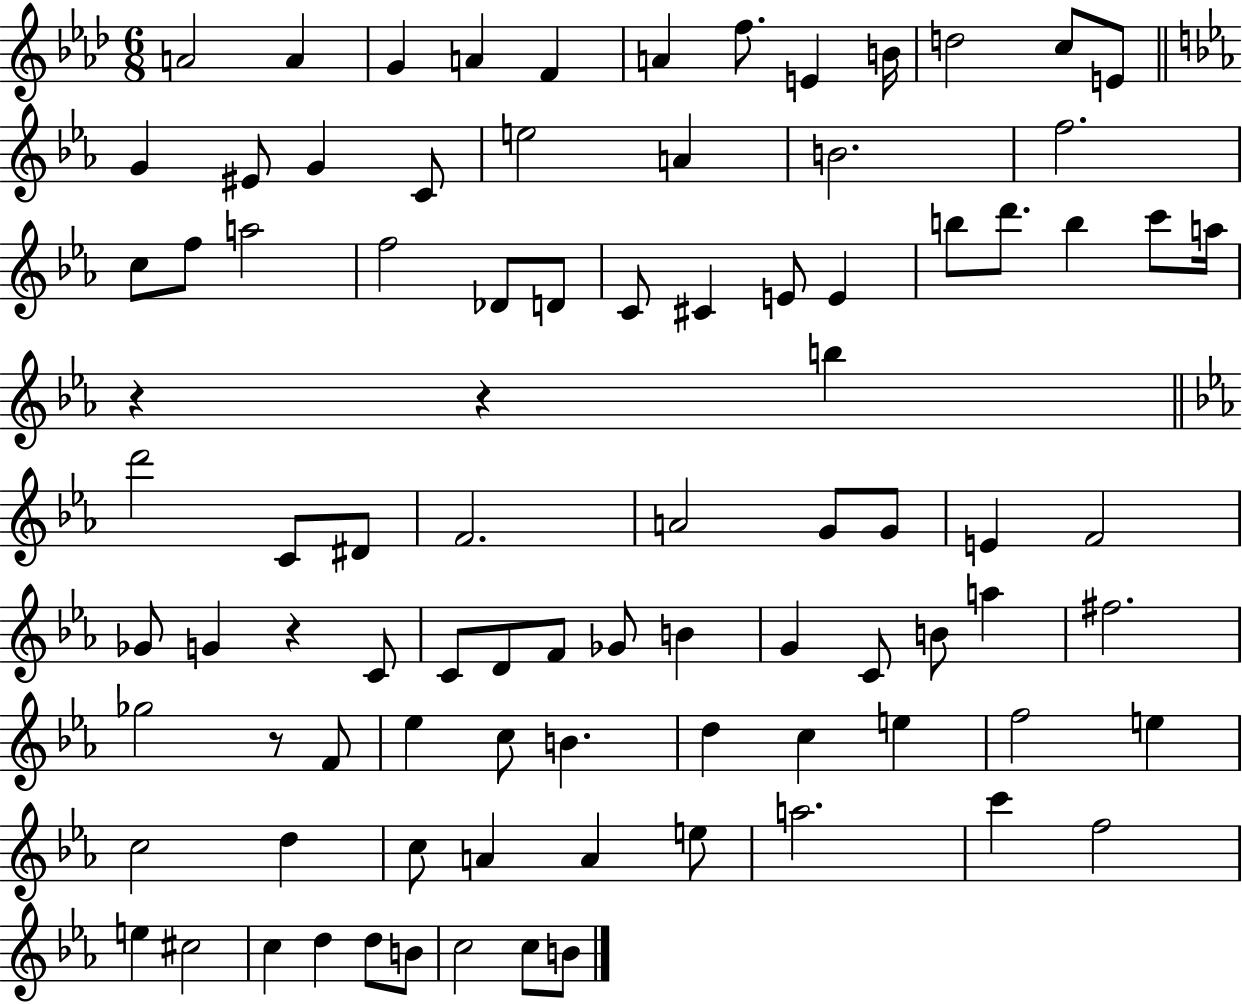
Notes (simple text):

A4/h A4/q G4/q A4/q F4/q A4/q F5/e. E4/q B4/s D5/h C5/e E4/e G4/q E#4/e G4/q C4/e E5/h A4/q B4/h. F5/h. C5/e F5/e A5/h F5/h Db4/e D4/e C4/e C#4/q E4/e E4/q B5/e D6/e. B5/q C6/e A5/s R/q R/q B5/q D6/h C4/e D#4/e F4/h. A4/h G4/e G4/e E4/q F4/h Gb4/e G4/q R/q C4/e C4/e D4/e F4/e Gb4/e B4/q G4/q C4/e B4/e A5/q F#5/h. Gb5/h R/e F4/e Eb5/q C5/e B4/q. D5/q C5/q E5/q F5/h E5/q C5/h D5/q C5/e A4/q A4/q E5/e A5/h. C6/q F5/h E5/q C#5/h C5/q D5/q D5/e B4/e C5/h C5/e B4/e